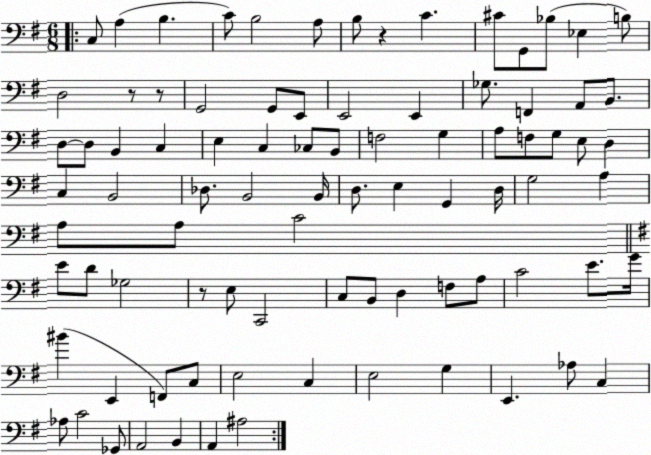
X:1
T:
M:6/8
L:1/8
K:G clef=bass
|: C, (A,2 B,3 | C) B,4 A, | B, z2 C3 | ^C G,, (_B, _E,2 =B,) |
D,4 z z | G,,4 G,, E,, | E,,4 E,,2 | _G,3/2 =F,,2 A,, B,,3/2 |
D,- D, B,,2 C,2 | E,2 C,2 _C, B,, | =F,4 G,2 | A, =F, G, E, D,2 |
C,2 B,,4 | _D,3/2 B,,4 B,,/2 | D,3/2 E,2 G,,2 D,/2 | G,4 A,2 |
A, A, C4 ||
K:Em clef=bass
E D _G,4 | z E, C,,4 | C, B,, D,2 =F, A, | C4 E3/2 G/2 |
(^B2 E,,2 =F,,) C, | E,4 C,2 | E,4 G,2 | E,,3 _A, C,2 |
_A, C4 _G,, | A,,4 B,,2 | A,,2 ^A,4 :|